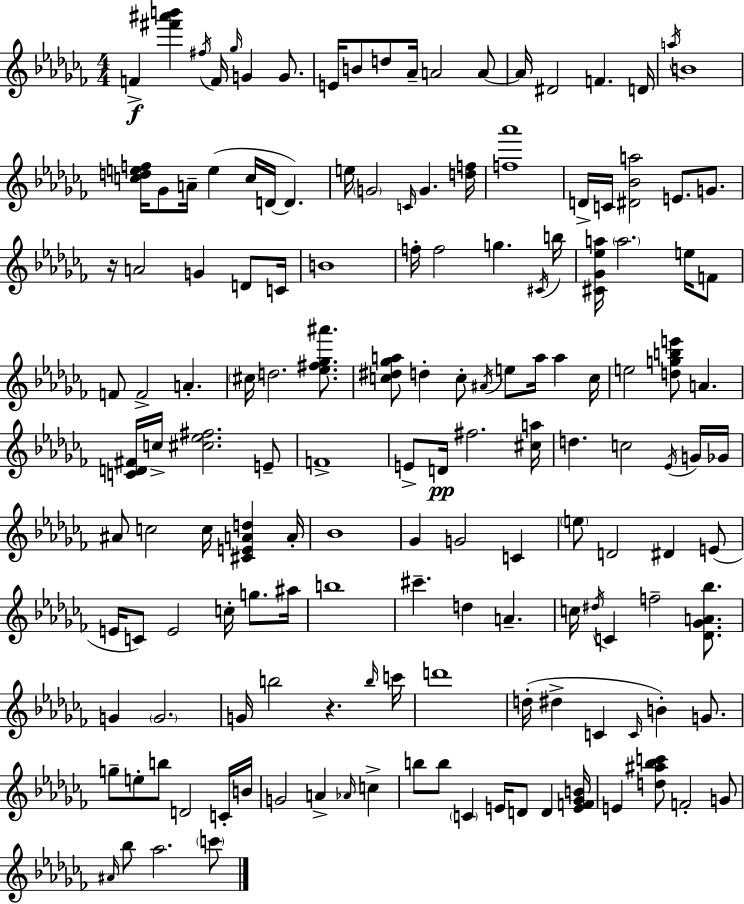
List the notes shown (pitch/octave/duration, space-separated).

F4/q [F#6,A#6,B6]/q {F#5/s} F4/s {Gb5/s} G4/q G4/e. E4/s B4/e D5/e Ab4/s A4/h A4/e A4/s D#4/h F4/q. D4/s {A5/s} B4/w [C5,D5,E5,F5]/s Gb4/e A4/s E5/q C5/s D4/s D4/q. E5/s G4/h {C4/s} G4/q. [D5,F5]/s [F5,Ab6]/w D4/s C4/s [D#4,Bb4,A5]/h E4/e. G4/e. R/s A4/h G4/q D4/e C4/s B4/w F5/s F5/h G5/q. {C#4/s} B5/s [C#4,Gb4,Eb5,A5]/s A5/h. E5/s F4/e F4/e F4/h A4/q. C#5/s D5/h. [Eb5,F#5,Gb5,A#6]/e. [C5,D#5,Gb5,A5]/e D5/q C5/e {A#4/s} E5/e A5/s A5/q C5/s E5/h [D5,G5,B5,E6]/e A4/q. [C4,D4,F#4]/s C5/s [C#5,Eb5,F#5]/h. E4/e F4/w E4/e D4/s F#5/h. [C#5,A5]/s D5/q. C5/h {Eb4/s} G4/s Gb4/s A#4/e C5/h C5/s [C#4,E4,A4,D5]/q A4/s Bb4/w Gb4/q G4/h C4/q E5/e D4/h D#4/q E4/e E4/s C4/e E4/h C5/s G5/e. A#5/s B5/w C#6/q. D5/q A4/q. C5/s {D#5/s} C4/q F5/h [Db4,Gb4,A4,Bb5]/e. G4/q G4/h. G4/s B5/h R/q. {B5/s} C6/s D6/w D5/s D#5/q C4/q {C4/s} B4/q G4/e. G5/e E5/e B5/e D4/h C4/s B4/s G4/h A4/q {Ab4/s} C5/q B5/e B5/e C4/q E4/s D4/e D4/q [E4,F4,Gb4,B4]/s E4/q [D5,A#5,Bb5,C6]/e F4/h G4/e {A#4/s} Bb5/e Ab5/h. C6/e